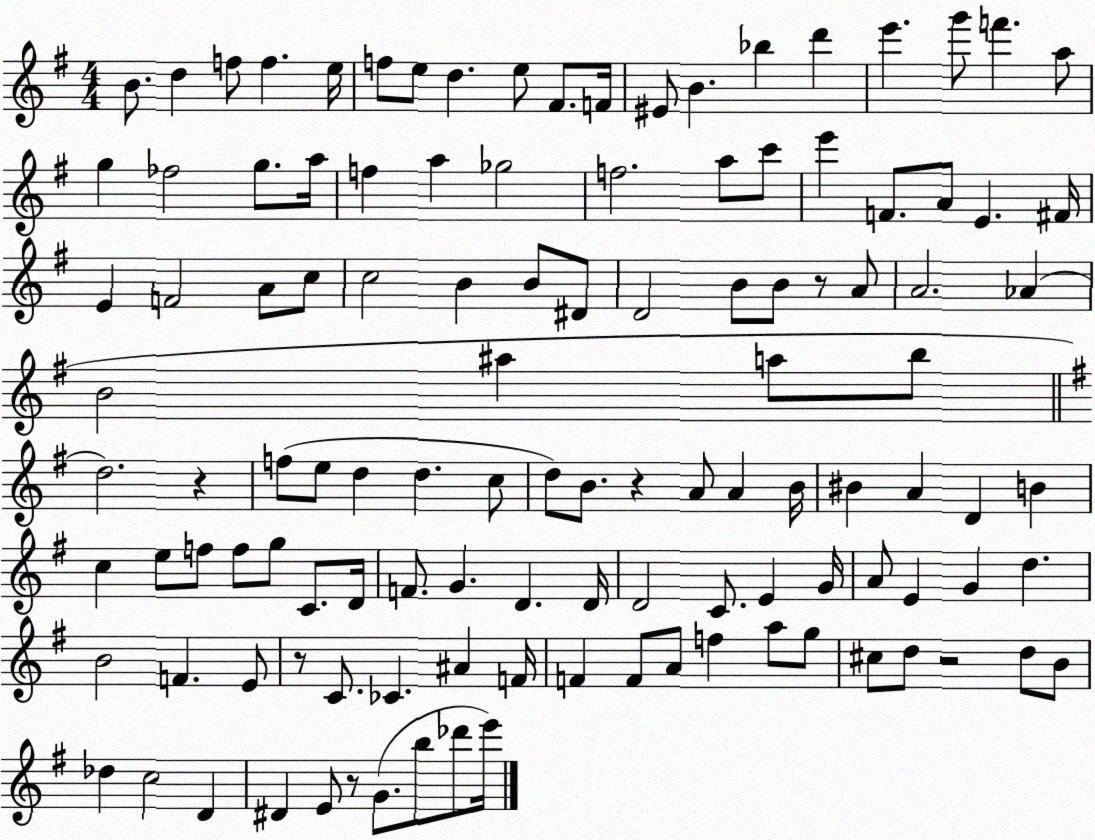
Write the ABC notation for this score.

X:1
T:
M:4/4
L:1/8
K:G
B3/2 d2 =f =f3 e/2 | =f e d3 e ^F3/2 =F/2 | ^E B3 _b2 d'2 | e'3 g' =f'3 a |
g2 _f4 g3/2 a/2 | =f2 a2 _g4 | =f6 a c' | e'2 =F3/2 A E3 ^F/2 |
E2 =F4 A c | c4 B2 B ^D | D4 B B z A | A6 (_A2 |
B4 ^a2 =a b ||
K:G
d6) z2 | (=f e d2 d3 c | d) B3/2 z2 A A2 B/2 | ^B2 A2 D2 =B2 |
c2 e =f =f g C3/2 D/2 | =F3/2 G3 D3 D/2 | D4 C3/2 E2 G/2 | A E2 G2 d3 |
B4 =F3 E | z C3/2 _C3 ^A2 =F/2 | =F2 =F A =f2 a g | ^c d z4 d B |
_d2 c4 =D2 | ^D2 E z (G3/2 b _d' e'/2) |]